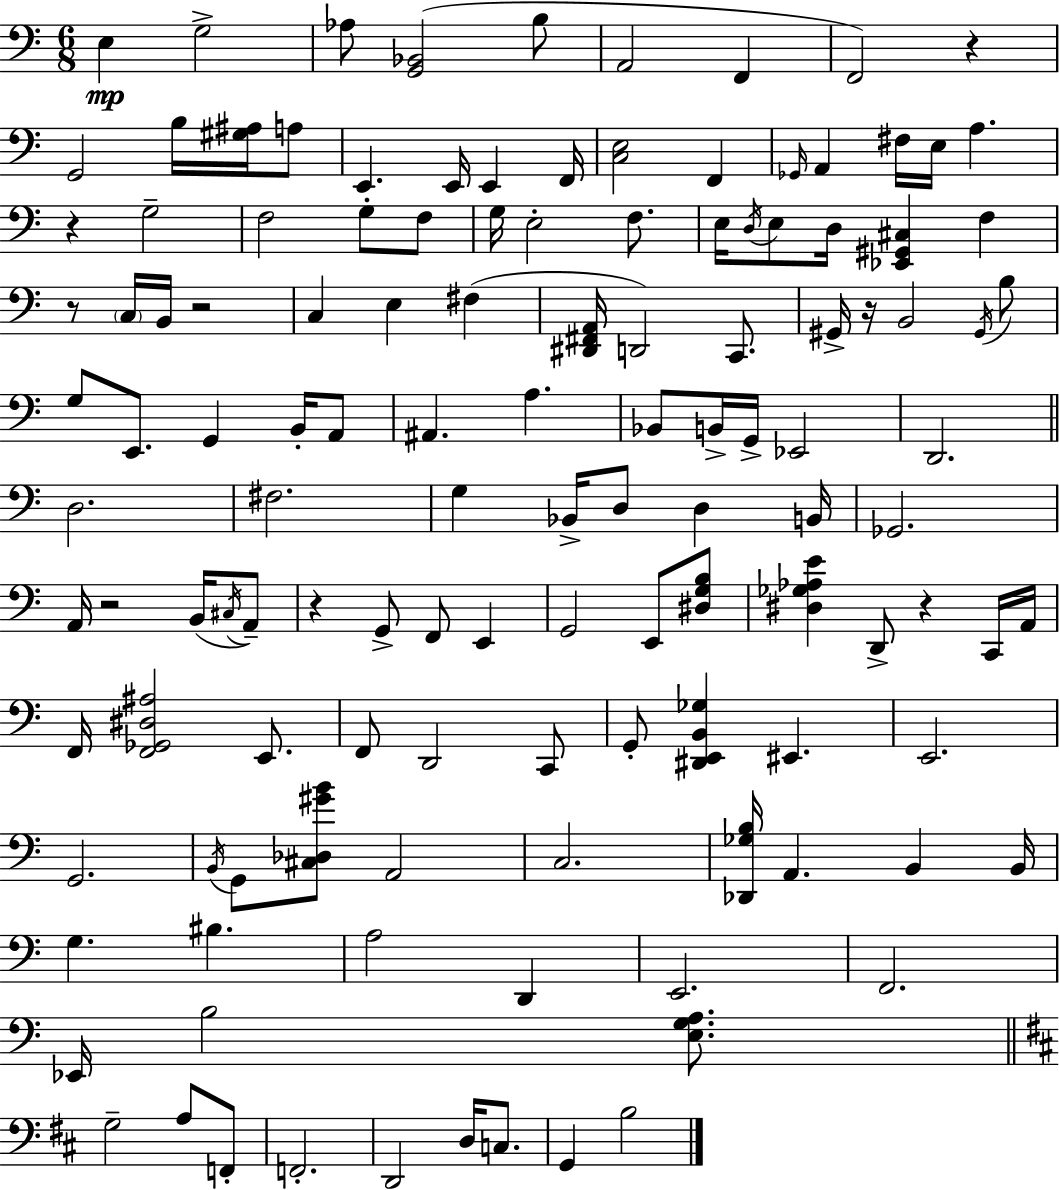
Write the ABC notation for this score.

X:1
T:
M:6/8
L:1/8
K:Am clef=bass
!mp!E,2 !accent!G,4 | _A, ([G,,_B,,]4 =B, | A,,4 F,,2 | F,,4) z2 |
G,,4 B,/2 [^G,^A,]/2 =A, | E,,3 E,,/2 E,,2 F,,/2 | [C,E,]4 F,,2 | {_G,,/2} A,,2 ^F,/2 E,/2 A,3 |
z2 !tenuto!G,4 | F,4 .G, F, | G,/2 .E,4 F,3/2 | E,/2 {/D,/2} E, D,/2 [_E,,^G,,^C,]2 F,2 |
z C,/2 B,,/2 z4 | C,2 E,2 (^F,2 | [^D,,^F,,A,,]/2 =D,,4) C,,3/2 | !accent!^G,,/2 z/2 B,,4 {/^G,,/2} B, |
G, E,,3/2 G,,2 .B,,/2 A,, | ^A,,3 =A,3 | _B,, !accent!=B,,/2 !accent!G,,/2 _E,,4 | D,,6 ||
K:C clef=bass
D,6 | ^F,6 | G,2 !accent!_B,,/2 D, D,2 =B,,/2 | _G,,6 |
A,,/2 z4 (B,,/2 {/^C,/2} !tenuto!A,,) | z2 !accent!G,, F,, E,,2 | G,,4 E,, [^D,G,B,] | [^D,_G,_A,E]2 !accent!=D,, z2 C,,/2 =A,,/2 |
F,,/2 [F,,_G,,^D,^A,]4 E,,3/2 | F,, D,,4 C,, | .G,, [^D,,E,,B,,_G,]2 ^E,,3 | E,,6 |
G,,6 | {/B,,/2} G,, [^C,_D,^GB] A,,4 | C,6 | [_D,,_G,B,]/2 A,,3 B,,2 B,,/2 |
G,3 ^B,3 | A,4 D,,2 | E,,6 | F,,6 |
_E,,/2 B,4 [=E,G,A,]3/2 ||
K:D clef=bass
!tenuto!G,4 A, .=F,, | .=F,,6 | D,,4 D,/2 =C,3/2 | G,,2 B,4 |]